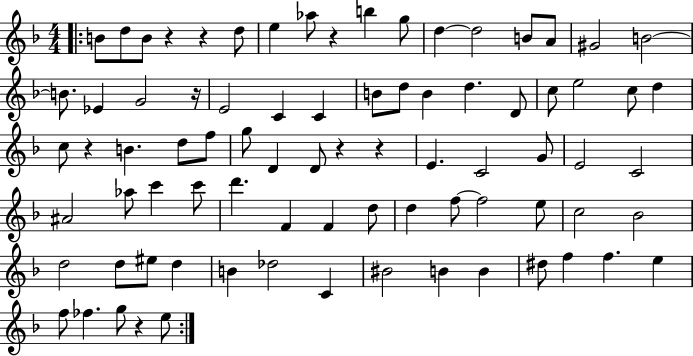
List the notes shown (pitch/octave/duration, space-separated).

B4/e D5/e B4/e R/q R/q D5/e E5/q Ab5/e R/q B5/q G5/e D5/q D5/h B4/e A4/e G#4/h B4/h B4/e. Eb4/q G4/h R/s E4/h C4/q C4/q B4/e D5/e B4/q D5/q. D4/e C5/e E5/h C5/e D5/q C5/e R/q B4/q. D5/e F5/e G5/e D4/q D4/e R/q R/q E4/q. C4/h G4/e E4/h C4/h A#4/h Ab5/e C6/q C6/e D6/q. F4/q F4/q D5/e D5/q F5/e F5/h E5/e C5/h Bb4/h D5/h D5/e E#5/e D5/q B4/q Db5/h C4/q B#4/h B4/q B4/q D#5/e F5/q F5/q. E5/q F5/e Fb5/q. G5/e R/q E5/e